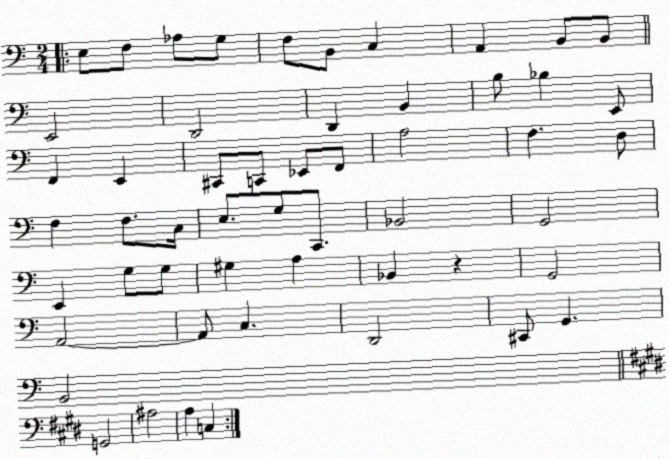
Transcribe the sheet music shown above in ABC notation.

X:1
T:
M:2/4
L:1/8
K:C clef=bass
|: E, F, _A, G, | F, B,, C,2 | A,,2 B,, B,, ||
K:C clef=bass
E,,4 | D,,4 | D,,2 B,,2 | B, _B,2 E,, |
F,,2 E,,2 | ^C,, =C,, _E,, F,, | A,4 | F,3 D, |
F,2 F,3/2 C,/2 | E,3/2 G, C,,3/2 | _B,,4 | G,,4 |
E,,2 G, G, | ^G,2 A,2 | _B,,2 z2 | G,,4 |
A,,4- | A,, C,3 | D,,4 | ^C,, G,,3 |
B,,4 ||
K:E clef=bass
=G,,4 | ^A,4 | A,2 =C,2 :|